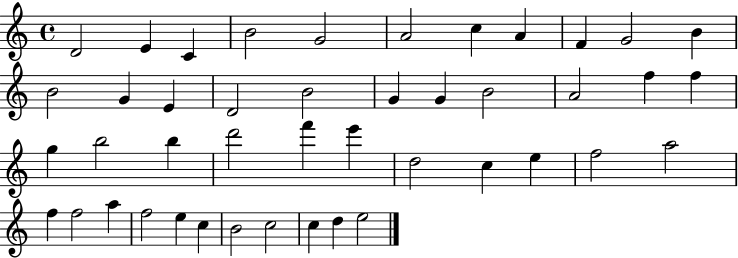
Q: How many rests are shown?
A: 0